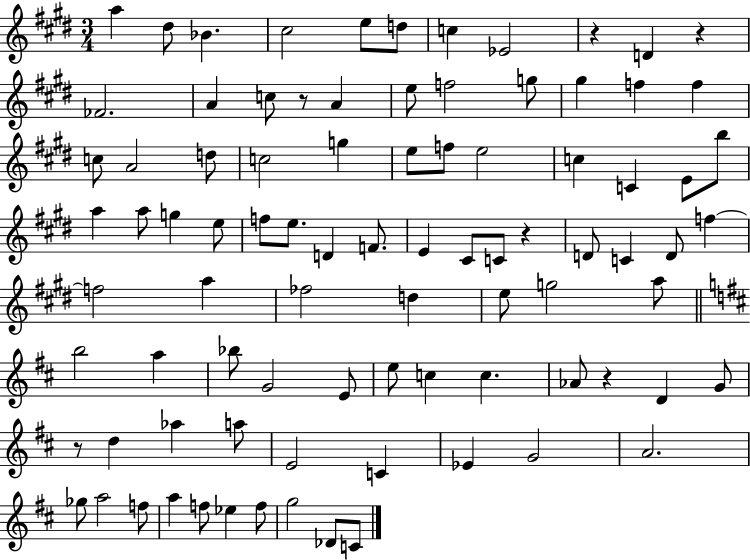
X:1
T:
M:3/4
L:1/8
K:E
a2 d _B3 | c4 e =d | =c2 _E4 | z2 =D2 z2 |
_F6 | A2 =c z A2 | e =f4 =g | g2 =f2 =f2 |
=c A4 =d | =c4 =g2 | e =f e4 | =c2 =C2 E b |
a2 a =g2 e | =f e3/2 =D2 =F3/2 | E2 C =C z2 | =D =C2 =D =f2- |
=f4 a2 | _f4 =d2 | e =g4 a ||
K:D
b4 a2 | _b G4 E | e =c2 =c3 | _A z2 D2 G |
z d2 _a2 =a | E4 =C2 | _E2 G4 | A6 |
_g a4 =f | a2 =f _e2 =f | g4 _D =C |]